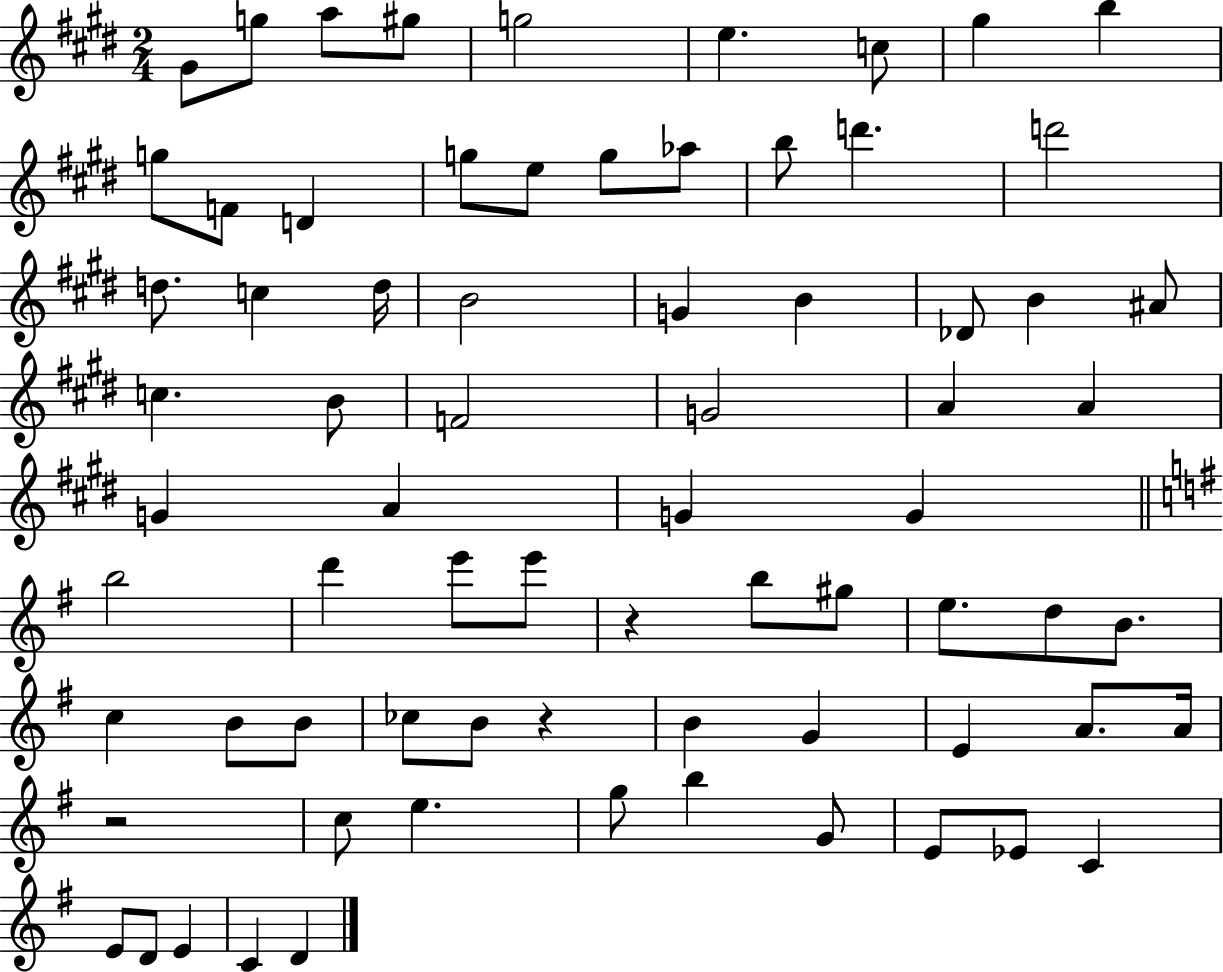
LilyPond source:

{
  \clef treble
  \numericTimeSignature
  \time 2/4
  \key e \major
  gis'8 g''8 a''8 gis''8 | g''2 | e''4. c''8 | gis''4 b''4 | \break g''8 f'8 d'4 | g''8 e''8 g''8 aes''8 | b''8 d'''4. | d'''2 | \break d''8. c''4 d''16 | b'2 | g'4 b'4 | des'8 b'4 ais'8 | \break c''4. b'8 | f'2 | g'2 | a'4 a'4 | \break g'4 a'4 | g'4 g'4 | \bar "||" \break \key g \major b''2 | d'''4 e'''8 e'''8 | r4 b''8 gis''8 | e''8. d''8 b'8. | \break c''4 b'8 b'8 | ces''8 b'8 r4 | b'4 g'4 | e'4 a'8. a'16 | \break r2 | c''8 e''4. | g''8 b''4 g'8 | e'8 ees'8 c'4 | \break e'8 d'8 e'4 | c'4 d'4 | \bar "|."
}